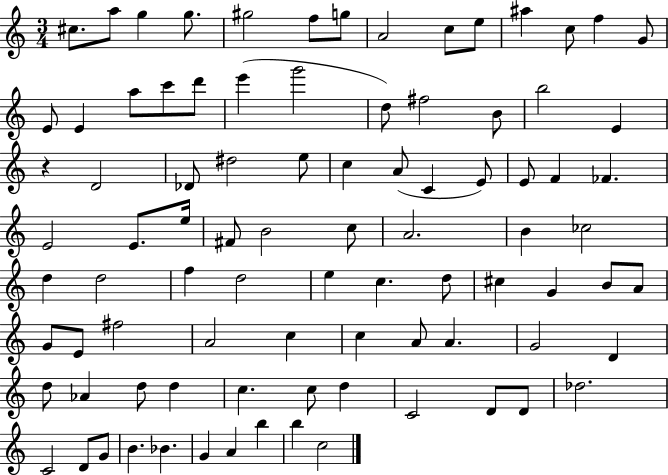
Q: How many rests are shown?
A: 1